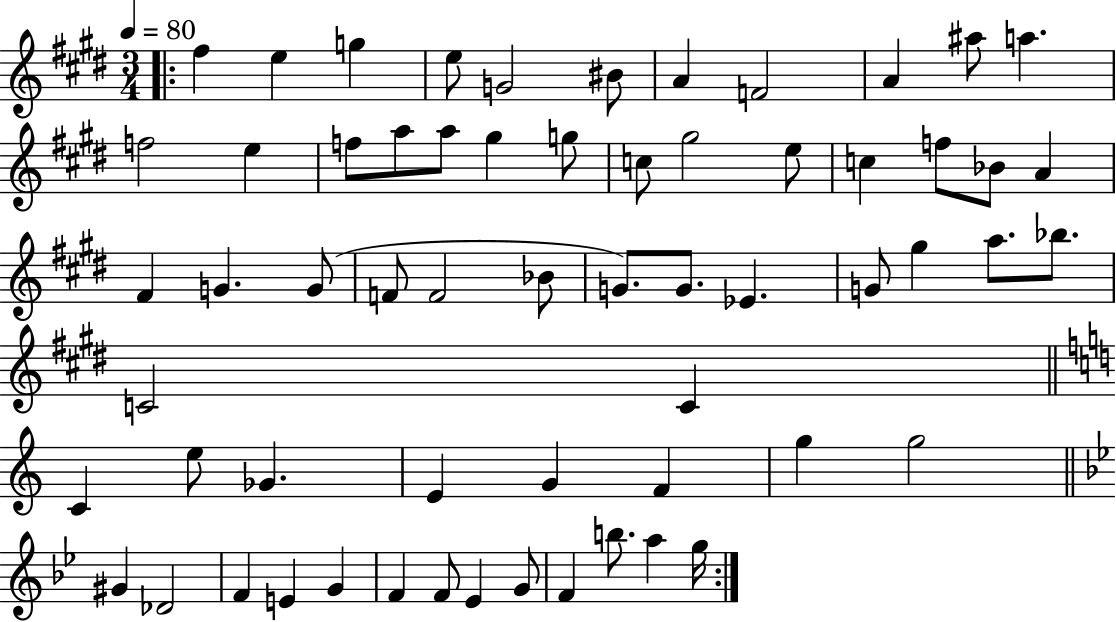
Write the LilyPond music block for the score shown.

{
  \clef treble
  \numericTimeSignature
  \time 3/4
  \key e \major
  \tempo 4 = 80
  \repeat volta 2 { \bar ".|:" fis''4 e''4 g''4 | e''8 g'2 bis'8 | a'4 f'2 | a'4 ais''8 a''4. | \break f''2 e''4 | f''8 a''8 a''8 gis''4 g''8 | c''8 gis''2 e''8 | c''4 f''8 bes'8 a'4 | \break fis'4 g'4. g'8( | f'8 f'2 bes'8 | g'8.) g'8. ees'4. | g'8 gis''4 a''8. bes''8. | \break c'2 c'4 | \bar "||" \break \key a \minor c'4 e''8 ges'4. | e'4 g'4 f'4 | g''4 g''2 | \bar "||" \break \key g \minor gis'4 des'2 | f'4 e'4 g'4 | f'4 f'8 ees'4 g'8 | f'4 b''8. a''4 g''16 | \break }
}